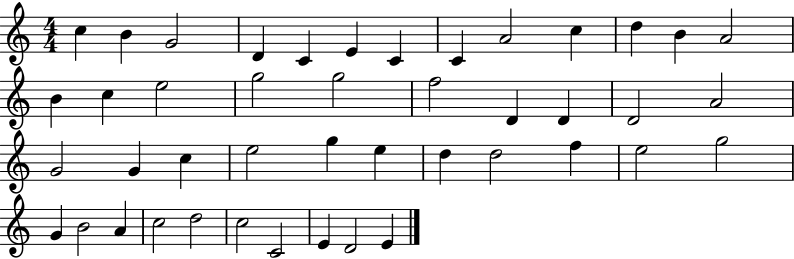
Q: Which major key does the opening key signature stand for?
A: C major